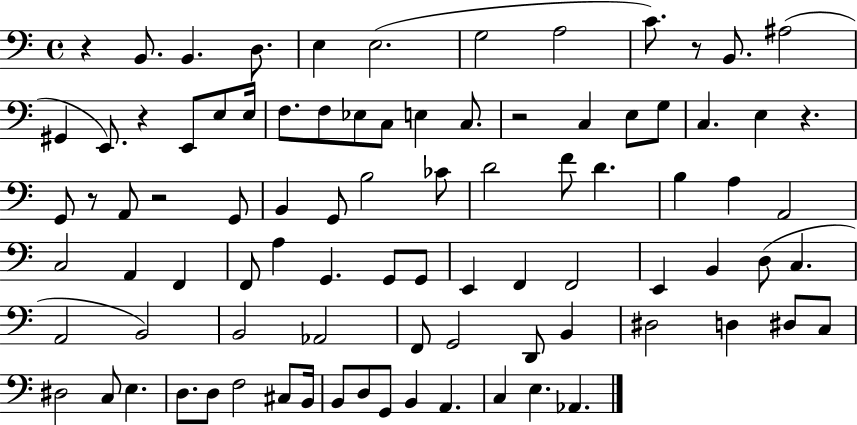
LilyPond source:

{
  \clef bass
  \time 4/4
  \defaultTimeSignature
  \key c \major
  r4 b,8. b,4. d8. | e4 e2.( | g2 a2 | c'8.) r8 b,8. ais2( | \break gis,4 e,8.) r4 e,8 e8 e16 | f8. f8 ees8 c8 e4 c8. | r2 c4 e8 g8 | c4. e4 r4. | \break g,8 r8 a,8 r2 g,8 | b,4 g,8 b2 ces'8 | d'2 f'8 d'4. | b4 a4 a,2 | \break c2 a,4 f,4 | f,8 a4 g,4. g,8 g,8 | e,4 f,4 f,2 | e,4 b,4 d8( c4. | \break a,2 b,2) | b,2 aes,2 | f,8 g,2 d,8 b,4 | dis2 d4 dis8 c8 | \break dis2 c8 e4. | d8. d8 f2 cis8 b,16 | b,8 d8 g,8 b,4 a,4. | c4 e4. aes,4. | \break \bar "|."
}